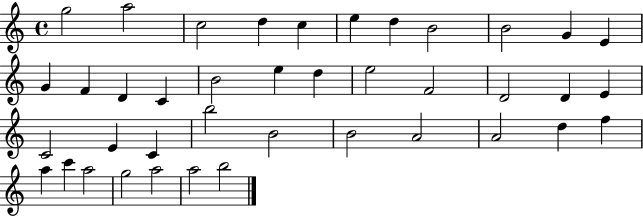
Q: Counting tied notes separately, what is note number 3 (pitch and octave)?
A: C5